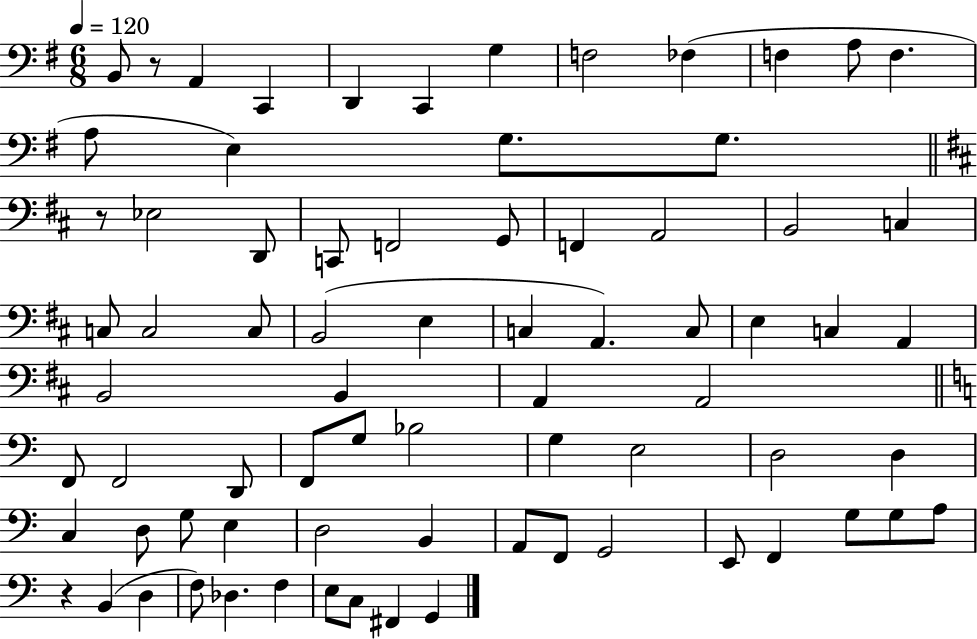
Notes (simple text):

B2/e R/e A2/q C2/q D2/q C2/q G3/q F3/h Fb3/q F3/q A3/e F3/q. A3/e E3/q G3/e. G3/e. R/e Eb3/h D2/e C2/e F2/h G2/e F2/q A2/h B2/h C3/q C3/e C3/h C3/e B2/h E3/q C3/q A2/q. C3/e E3/q C3/q A2/q B2/h B2/q A2/q A2/h F2/e F2/h D2/e F2/e G3/e Bb3/h G3/q E3/h D3/h D3/q C3/q D3/e G3/e E3/q D3/h B2/q A2/e F2/e G2/h E2/e F2/q G3/e G3/e A3/e R/q B2/q D3/q F3/e Db3/q. F3/q E3/e C3/e F#2/q G2/q